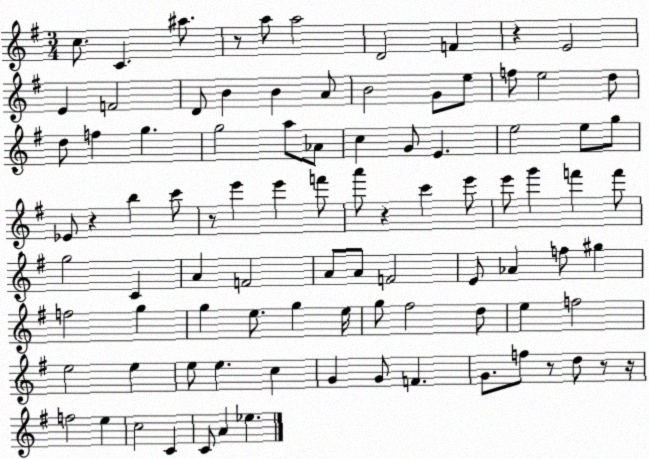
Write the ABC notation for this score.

X:1
T:
M:3/4
L:1/8
K:G
c3/2 C3 ^a3/2 | z a a4 | D4 =F2 | z2 E4 |
E2 =F4 | D B2 B2 A | B4 G e | =f e4 d |
d =f2 g3 | g4 a _A | c2 G E3 | e4 e g |
_E z2 b2 c' | z e'2 e'2 =f' | a' z2 c'2 e' | e' g'2 =f'2 =f' |
g4 C2 | A2 =F4 | A A =F4 | E _A2 =f ^g2 |
=f4 g2 | g2 e3/2 g2 e/2 | g f4 d | e2 =f4 |
e4 e2 | e e3 c2 | G2 G =F3 | G3/2 =f z d z z/2 |
=f4 e2 | c4 C2 | C A2 _e3 |]